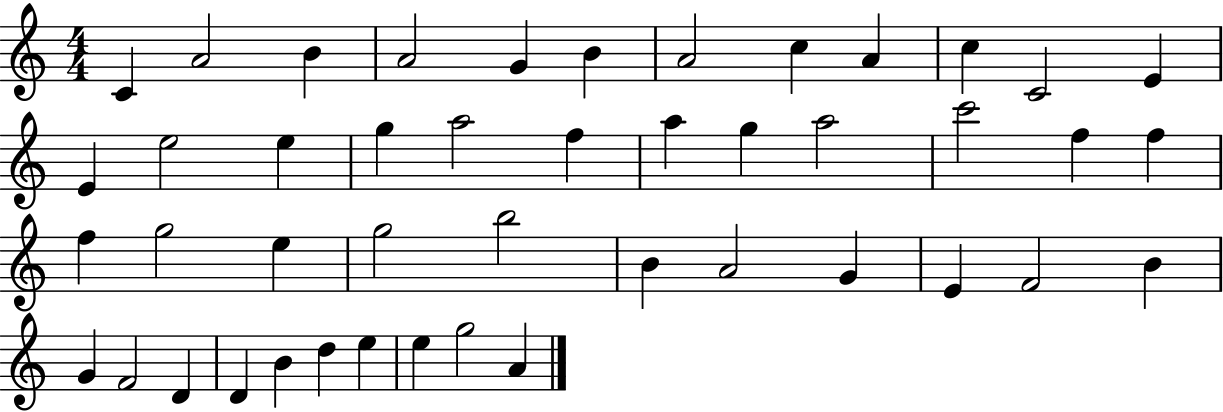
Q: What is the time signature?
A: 4/4